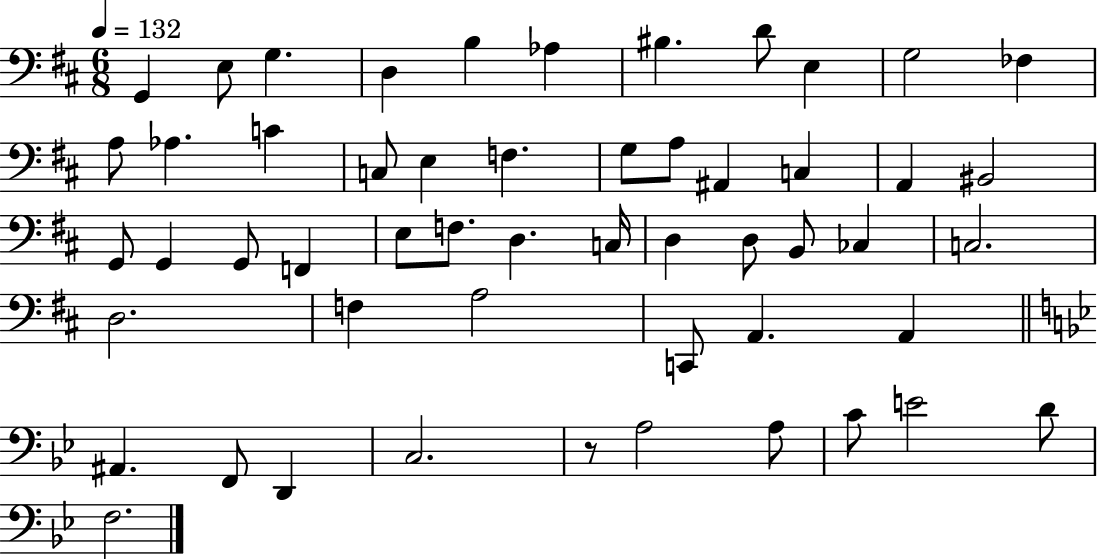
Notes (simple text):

G2/q E3/e G3/q. D3/q B3/q Ab3/q B#3/q. D4/e E3/q G3/h Fb3/q A3/e Ab3/q. C4/q C3/e E3/q F3/q. G3/e A3/e A#2/q C3/q A2/q B#2/h G2/e G2/q G2/e F2/q E3/e F3/e. D3/q. C3/s D3/q D3/e B2/e Cb3/q C3/h. D3/h. F3/q A3/h C2/e A2/q. A2/q A#2/q. F2/e D2/q C3/h. R/e A3/h A3/e C4/e E4/h D4/e F3/h.